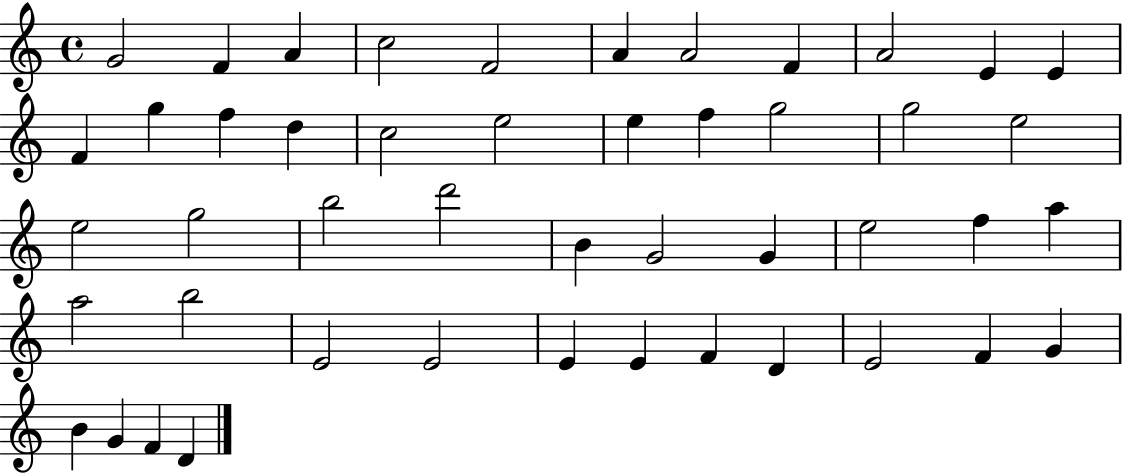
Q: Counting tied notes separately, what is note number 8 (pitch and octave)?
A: F4